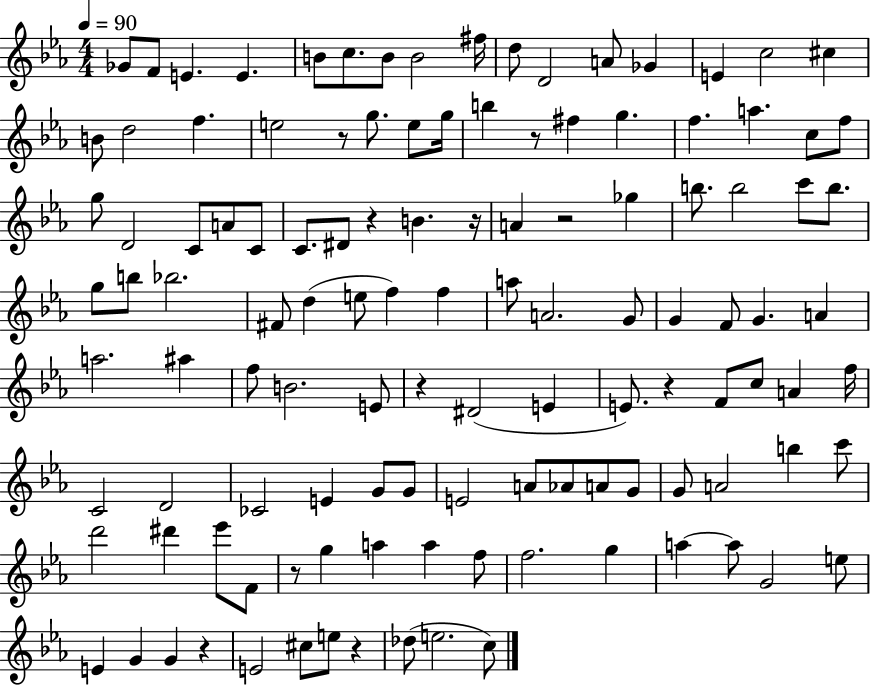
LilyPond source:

{
  \clef treble
  \numericTimeSignature
  \time 4/4
  \key ees \major
  \tempo 4 = 90
  ges'8 f'8 e'4. e'4. | b'8 c''8. b'8 b'2 fis''16 | d''8 d'2 a'8 ges'4 | e'4 c''2 cis''4 | \break b'8 d''2 f''4. | e''2 r8 g''8. e''8 g''16 | b''4 r8 fis''4 g''4. | f''4. a''4. c''8 f''8 | \break g''8 d'2 c'8 a'8 c'8 | c'8. dis'8 r4 b'4. r16 | a'4 r2 ges''4 | b''8. b''2 c'''8 b''8. | \break g''8 b''8 bes''2. | fis'8 d''4( e''8 f''4) f''4 | a''8 a'2. g'8 | g'4 f'8 g'4. a'4 | \break a''2. ais''4 | f''8 b'2. e'8 | r4 dis'2( e'4 | e'8.) r4 f'8 c''8 a'4 f''16 | \break c'2 d'2 | ces'2 e'4 g'8 g'8 | e'2 a'8 aes'8 a'8 g'8 | g'8 a'2 b''4 c'''8 | \break d'''2 dis'''4 ees'''8 f'8 | r8 g''4 a''4 a''4 f''8 | f''2. g''4 | a''4~ a''8 g'2 e''8 | \break e'4 g'4 g'4 r4 | e'2 cis''8 e''8 r4 | des''8( e''2. c''8) | \bar "|."
}